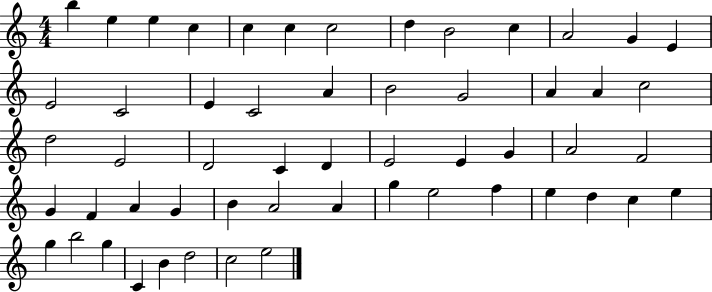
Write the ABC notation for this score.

X:1
T:
M:4/4
L:1/8
K:C
b2 e2 e2 c2 | c2 c2 c4 | d2 B4 c2 | A4 G2 E2 |
E4 C4 | E2 C4 A2 | B4 G4 | A2 A2 c4 |
d4 E4 | D4 C2 D2 | E4 E2 G2 | A4 F4 |
G2 F2 A2 G2 | B2 A4 A2 | g2 e4 f2 | e2 d2 c2 e2 |
g2 b4 g2 | C2 B2 d4 | c4 e4 |]